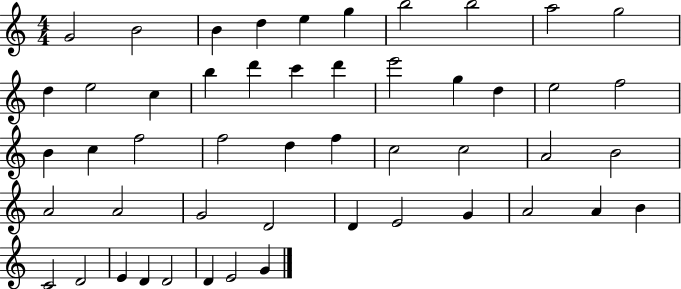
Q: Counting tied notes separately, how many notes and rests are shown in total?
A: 50